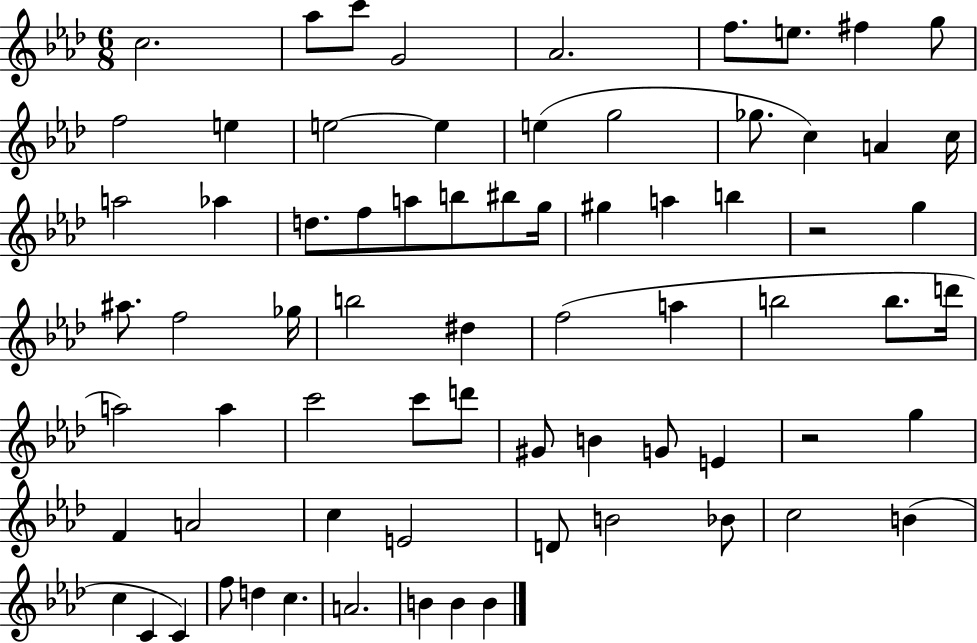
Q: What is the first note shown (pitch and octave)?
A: C5